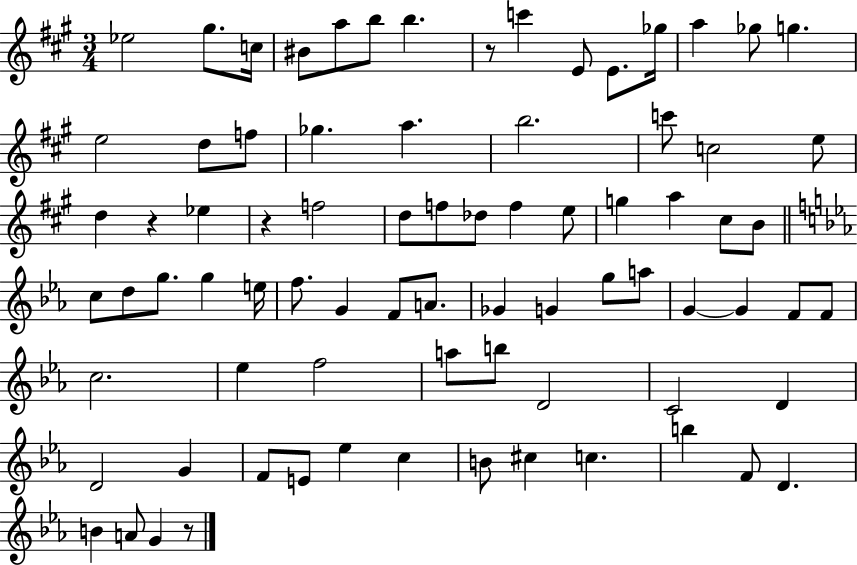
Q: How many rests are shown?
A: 4